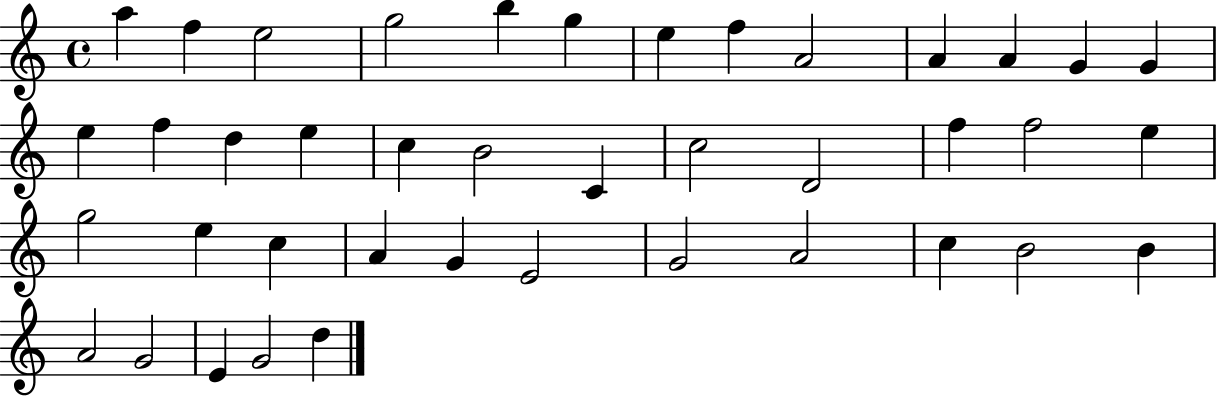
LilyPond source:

{
  \clef treble
  \time 4/4
  \defaultTimeSignature
  \key c \major
  a''4 f''4 e''2 | g''2 b''4 g''4 | e''4 f''4 a'2 | a'4 a'4 g'4 g'4 | \break e''4 f''4 d''4 e''4 | c''4 b'2 c'4 | c''2 d'2 | f''4 f''2 e''4 | \break g''2 e''4 c''4 | a'4 g'4 e'2 | g'2 a'2 | c''4 b'2 b'4 | \break a'2 g'2 | e'4 g'2 d''4 | \bar "|."
}